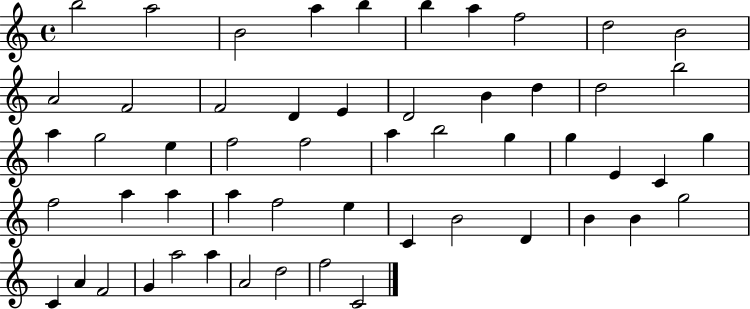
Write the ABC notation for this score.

X:1
T:
M:C
L:1/8
K:C
b4 a4 | B4 a2 b2 | b2 a2 f4 | d4 B4 |
A4 F4 | F4 D2 E2 | D4 B2 d2 | d4 b4 |
a2 g4 e2 | f4 f4 | a2 b4 g2 | g2 E2 C2 g2 |
f4 a2 a2 | a2 f4 e2 | C2 B4 D2 | B2 B2 g4 |
C2 A2 F4 | G2 a4 a2 | A4 d4 | f4 C4 |]